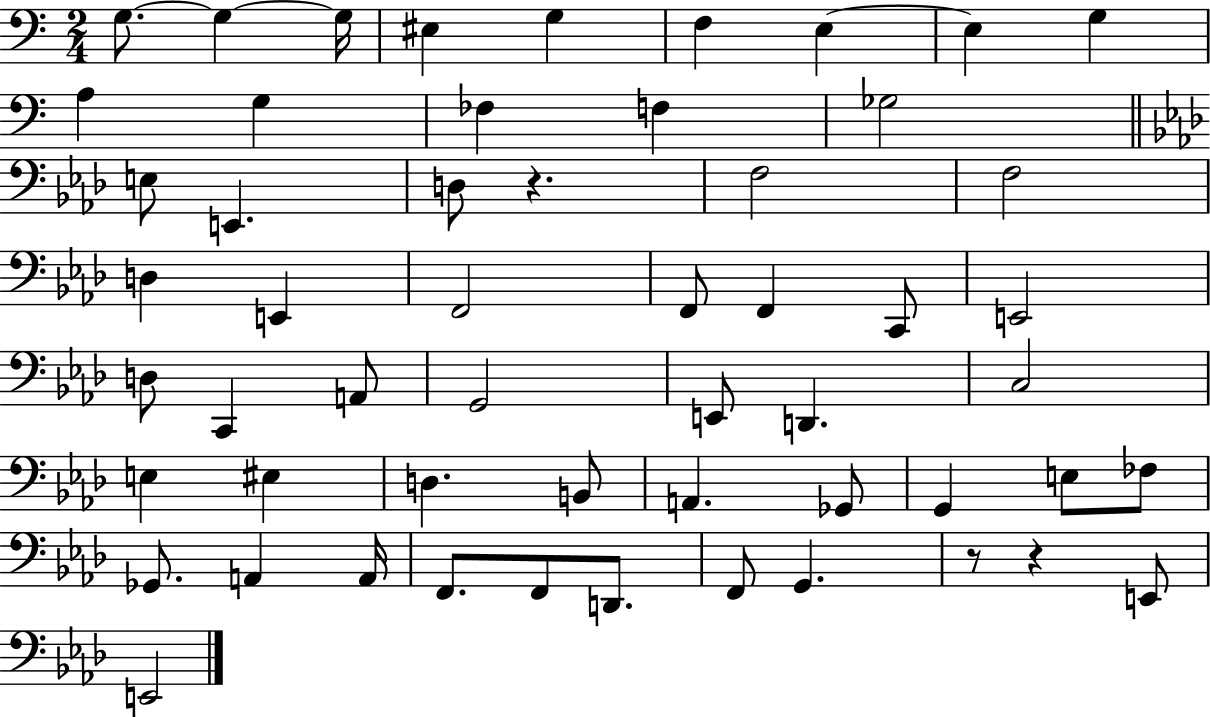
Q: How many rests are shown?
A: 3